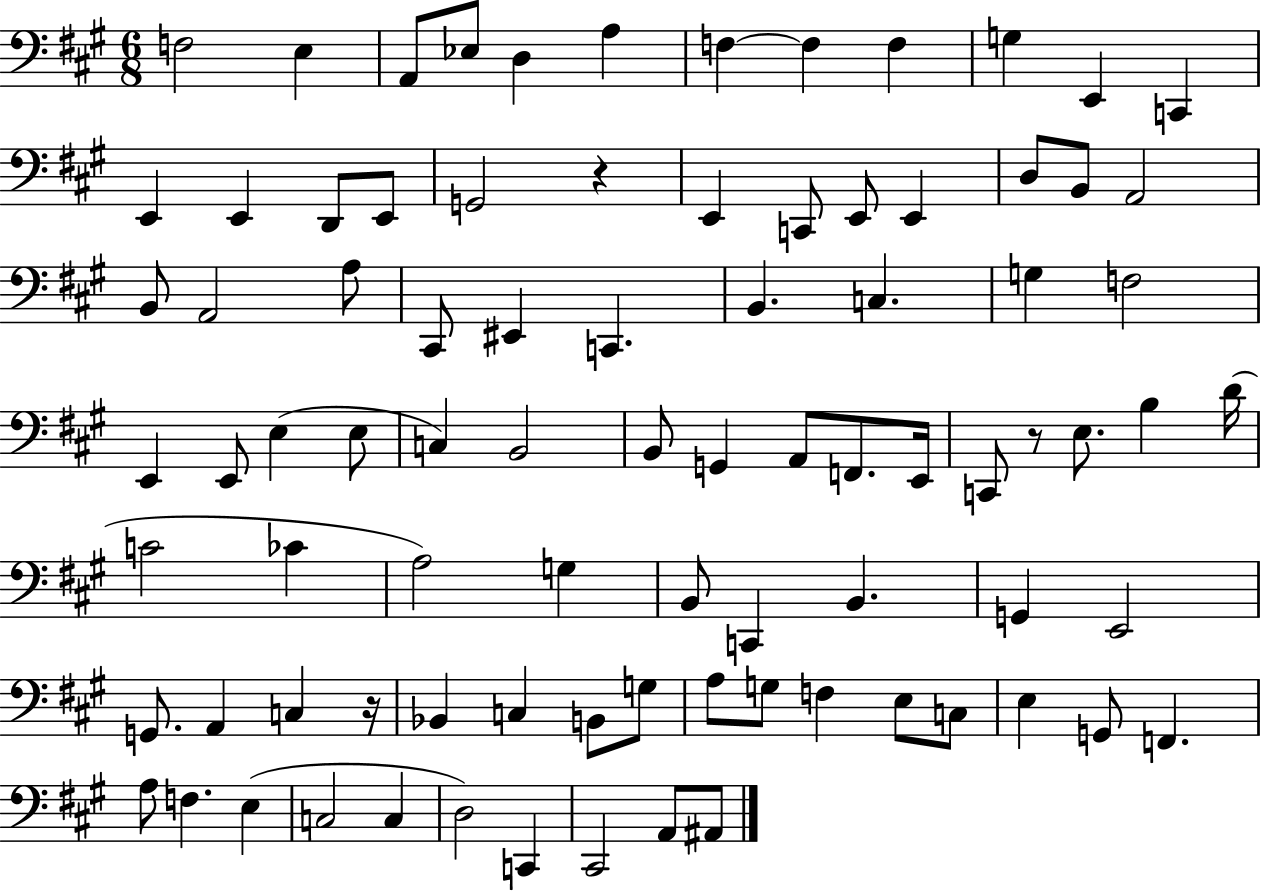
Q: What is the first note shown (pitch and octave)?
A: F3